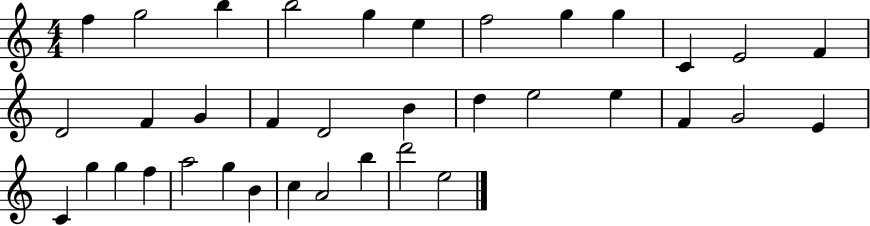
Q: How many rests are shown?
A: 0